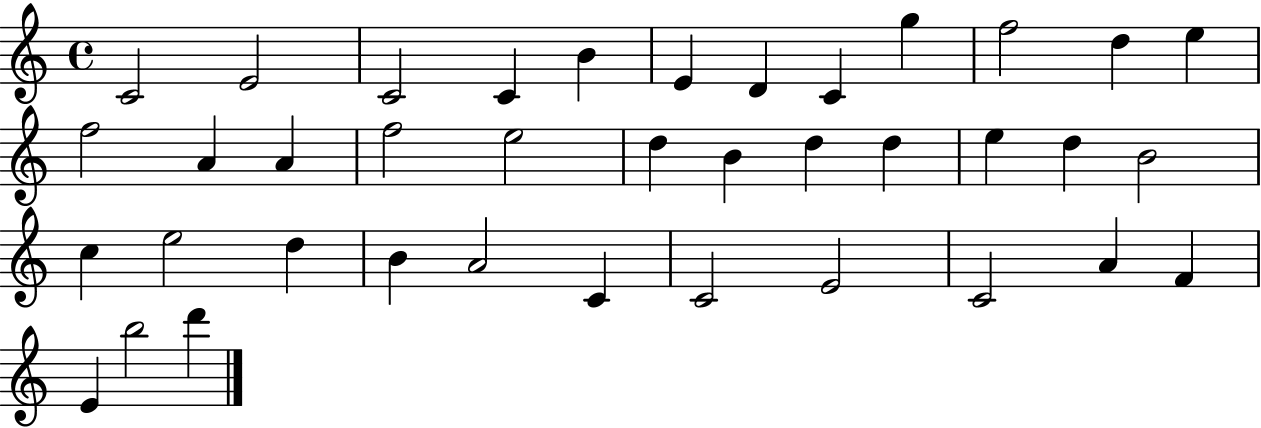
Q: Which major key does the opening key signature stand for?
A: C major